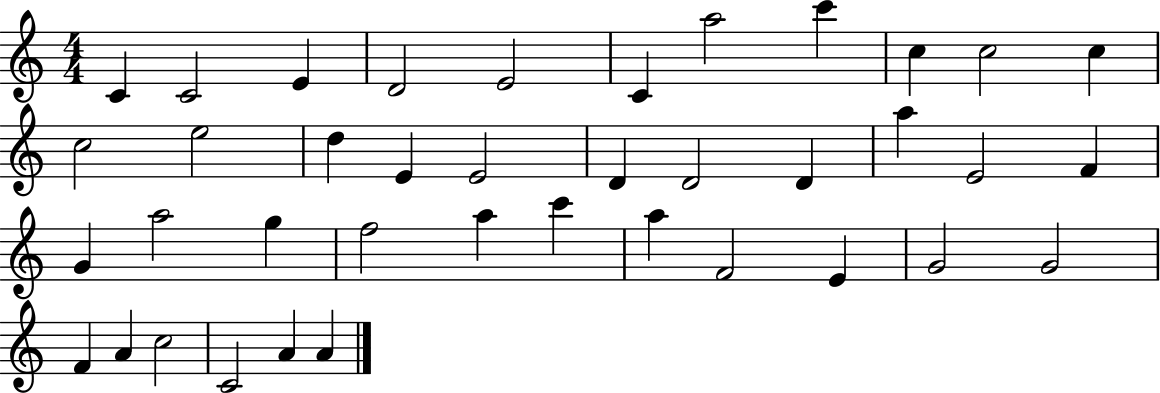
C4/q C4/h E4/q D4/h E4/h C4/q A5/h C6/q C5/q C5/h C5/q C5/h E5/h D5/q E4/q E4/h D4/q D4/h D4/q A5/q E4/h F4/q G4/q A5/h G5/q F5/h A5/q C6/q A5/q F4/h E4/q G4/h G4/h F4/q A4/q C5/h C4/h A4/q A4/q